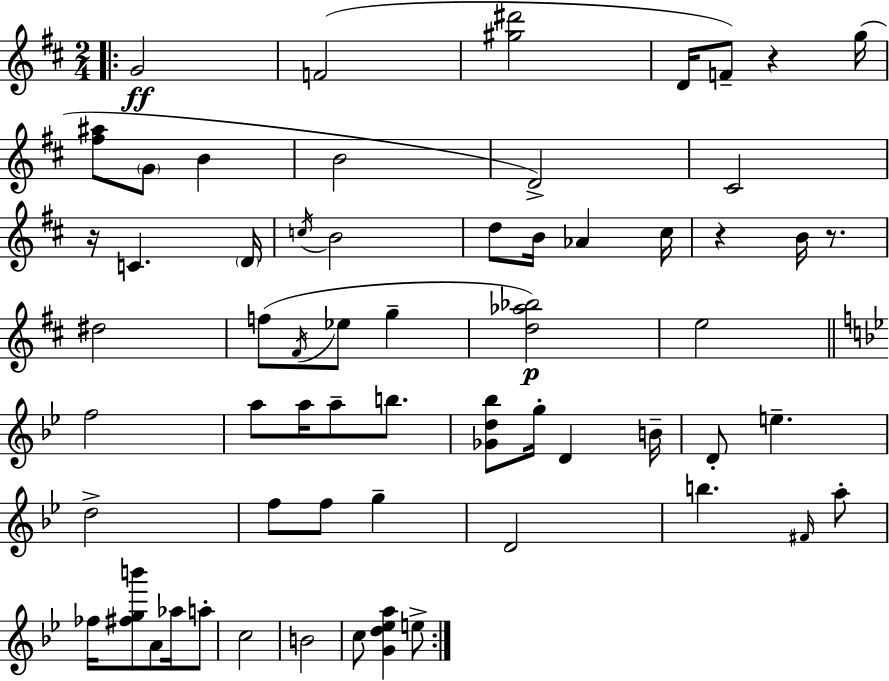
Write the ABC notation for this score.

X:1
T:
M:2/4
L:1/8
K:D
|: !ff!G4 | (=F4 | [^g^d']4 | D/2 !tenuto!=F) z2 (g/2 |
[f^a] G B2 | B4 | !accent!D4) | C4 |
z/2 =C3 D/2 | {/=c/2} B4 | d B/2 _A2 c/2 | z2 B/2 z3/2 |
^d4 | (=f {/^F/2} _e !tenuto!g2 | !p![d_a_b]4) | e4 ||
K:Gm
f4 | a a/2 !tenuto!a =b3/2 | [_Gdb] .=g/2 D2 !tenuto!=B/2 | .D !tenuto!=e3 |
!accent!d4 | f f !tenuto!g2 | D4 | =b3 {^F/2} .a |
_f/2 [^fg=b'] A _a/2 .=a | c4 | =B4 | c [Gdea]2 !accent!=e :|